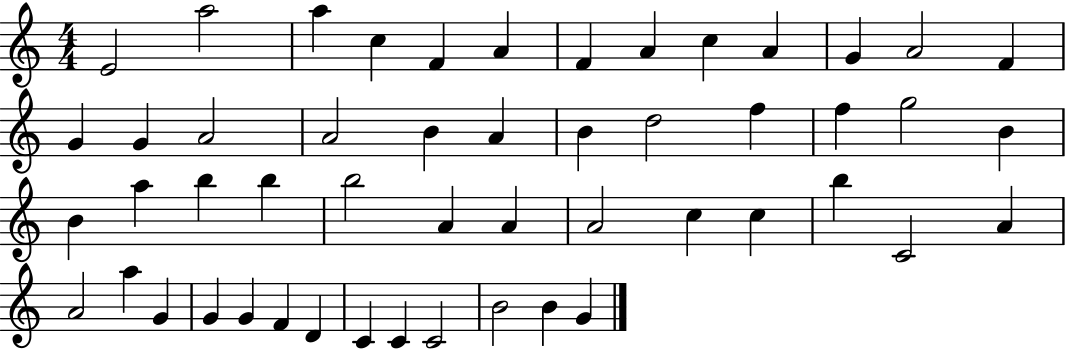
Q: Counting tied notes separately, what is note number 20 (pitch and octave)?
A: B4